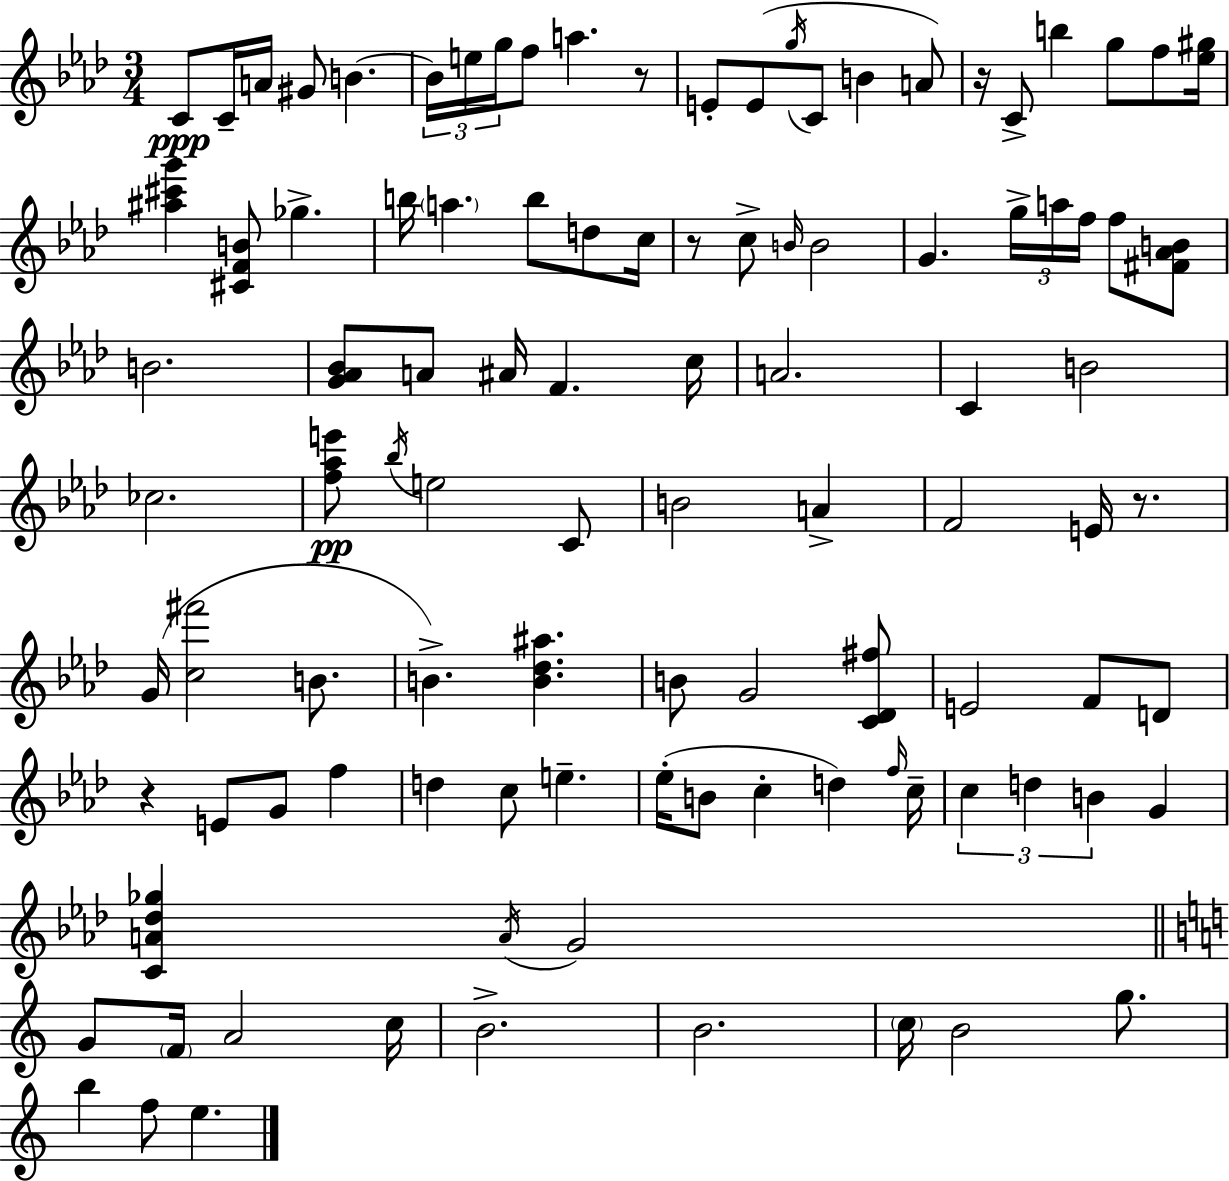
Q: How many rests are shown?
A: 5